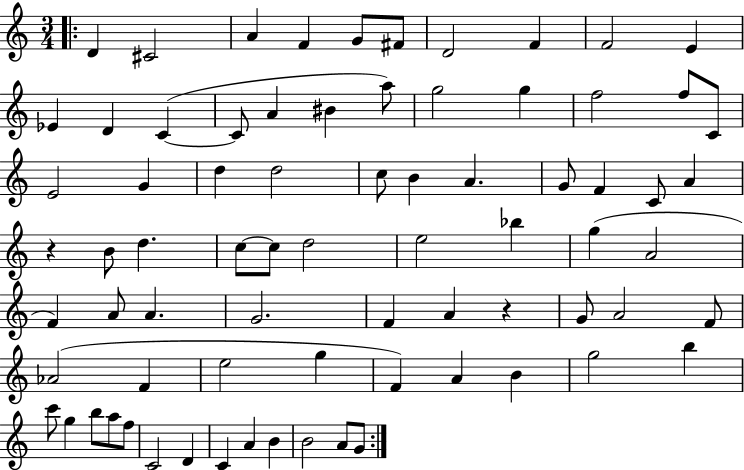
{
  \clef treble
  \numericTimeSignature
  \time 3/4
  \key c \major
  \repeat volta 2 { \bar ".|:" d'4 cis'2 | a'4 f'4 g'8 fis'8 | d'2 f'4 | f'2 e'4 | \break ees'4 d'4 c'4~( | c'8 a'4 bis'4 a''8) | g''2 g''4 | f''2 f''8 c'8 | \break e'2 g'4 | d''4 d''2 | c''8 b'4 a'4. | g'8 f'4 c'8 a'4 | \break r4 b'8 d''4. | c''8~ c''8 d''2 | e''2 bes''4 | g''4( a'2 | \break f'4) a'8 a'4. | g'2. | f'4 a'4 r4 | g'8 a'2 f'8 | \break aes'2( f'4 | e''2 g''4 | f'4) a'4 b'4 | g''2 b''4 | \break c'''8 g''4 b''8 a''8 f''8 | c'2 d'4 | c'4 a'4 b'4 | b'2 a'8 g'8 | \break }
}